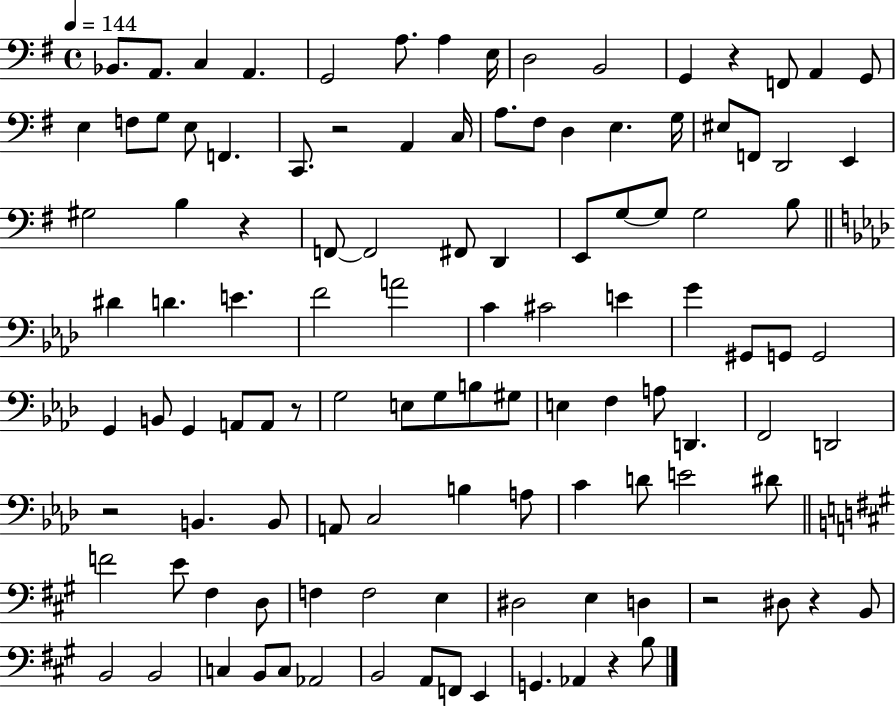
X:1
T:
M:C
L:1/8
Q:1/4=144
K:G clef=bass
_B,,3/2 A,,3/2 C,2 A,,3 | G,,4 A,3/2 A,2 E,/2 | D,4 B,,4 | G,,2 z2 =F,, A,,2 G,, |
E,2 =F, G, E, =F,,3 | C,,3/2 z4 A,,2 C,/2 | A,3/2 F, D,2 E,3 G,/2 | ^E, =F,, D,,4 =E,,2 |
^G,4 B,2 z2 | =F,,- =F,,4 ^F,, D,,2 | E,, G,- G, G,4 B, ||
K:Fm clef=bass
^D2 =D3 =E3 | F4 =A4 | C2 ^C4 =E2 | G2 ^G,, =G,, =G,,4 |
G,,2 =B,, G,,2 =A,, =A,, z | G,4 =E, G, =B, ^G, | =E,2 F,2 =A, =D,,3 | F,,4 =D,,4 |
z4 =B,,3 =B,, | =A,, C,4 =B,2 =A, | C2 =D =E4 ^D ||
K:A clef=bass
=F4 E ^F,2 D, | =F,2 =F,4 E,2 | ^D,4 E,2 =D,2 | z4 ^D, z2 B,, |
B,,4 B,,4 | =C,2 B,, =C, _A,,4 | B,,4 A,, =F,, E,,2 | =G,,3 _A,,2 z2 B, |]